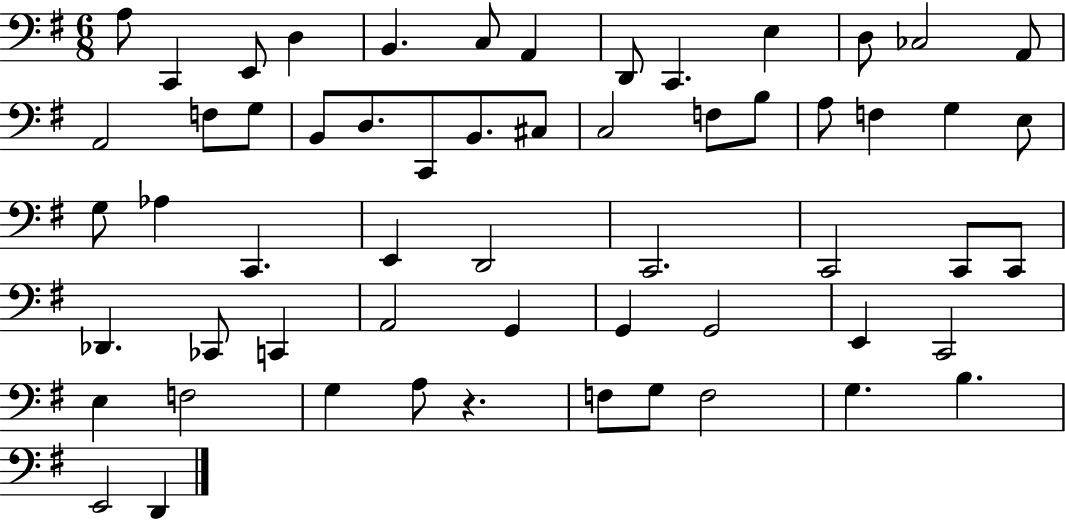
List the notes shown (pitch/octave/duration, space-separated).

A3/e C2/q E2/e D3/q B2/q. C3/e A2/q D2/e C2/q. E3/q D3/e Cb3/h A2/e A2/h F3/e G3/e B2/e D3/e. C2/e B2/e. C#3/e C3/h F3/e B3/e A3/e F3/q G3/q E3/e G3/e Ab3/q C2/q. E2/q D2/h C2/h. C2/h C2/e C2/e Db2/q. Cb2/e C2/q A2/h G2/q G2/q G2/h E2/q C2/h E3/q F3/h G3/q A3/e R/q. F3/e G3/e F3/h G3/q. B3/q. E2/h D2/q